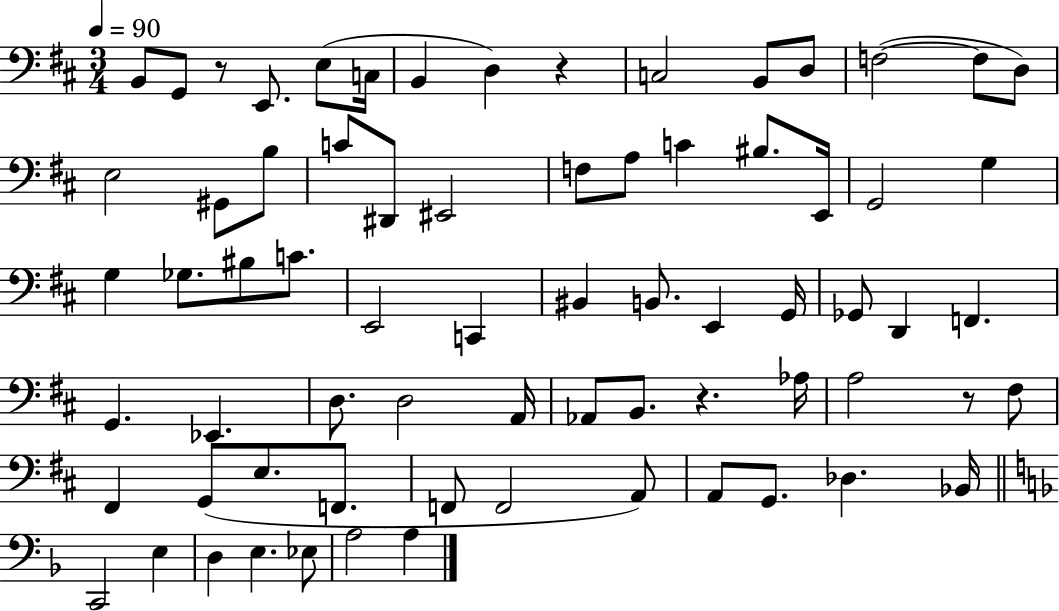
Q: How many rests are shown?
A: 4